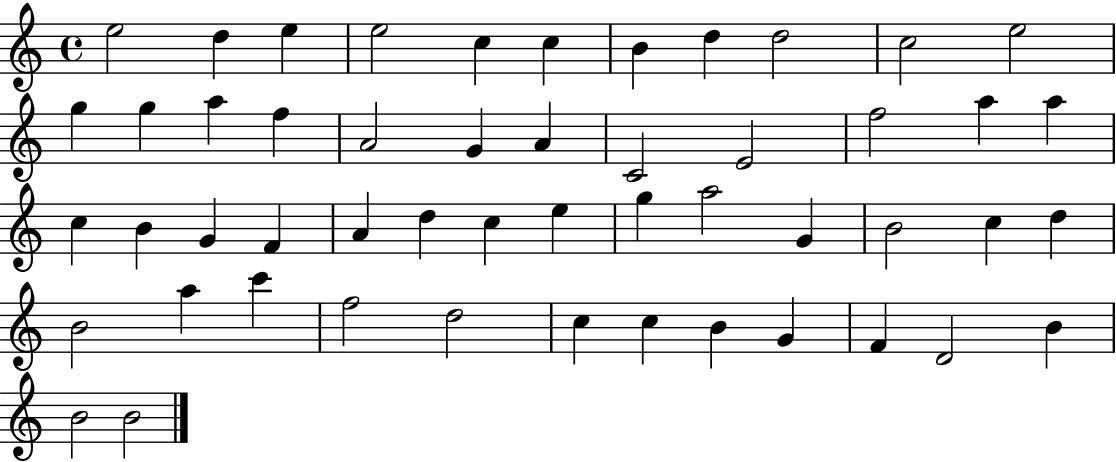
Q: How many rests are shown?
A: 0